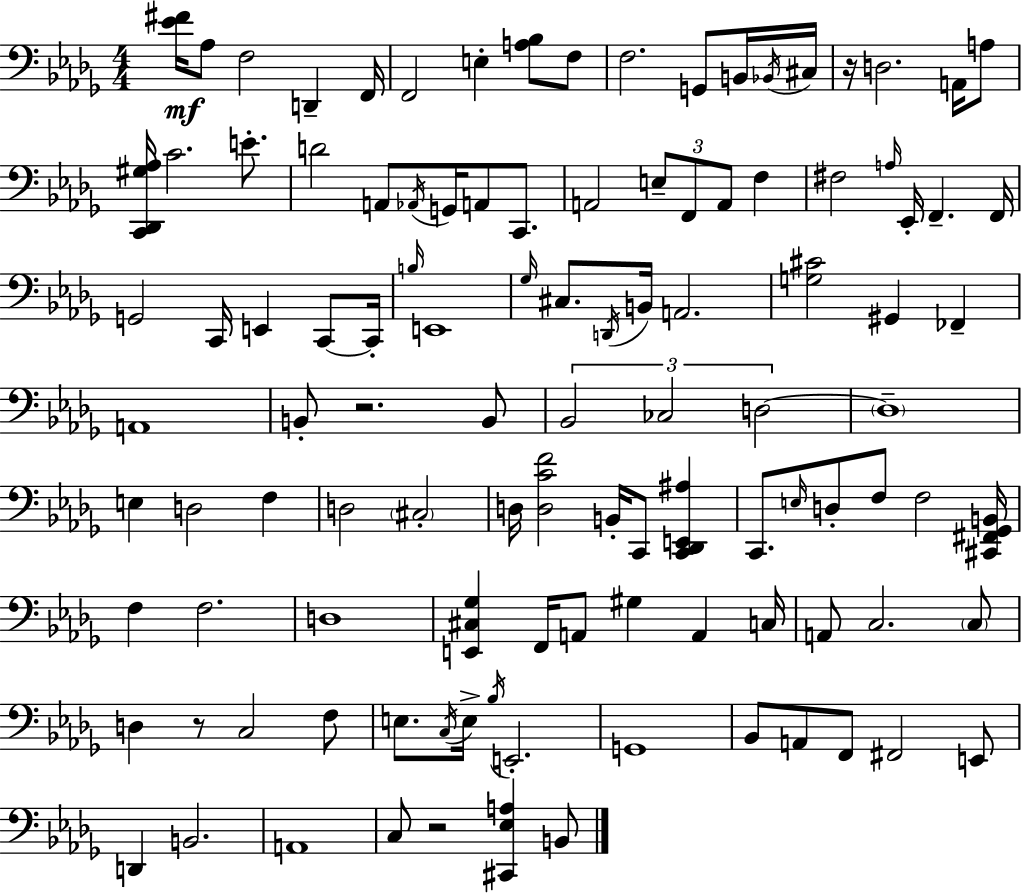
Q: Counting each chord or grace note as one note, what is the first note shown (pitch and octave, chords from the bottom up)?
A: [Eb4,F#4]